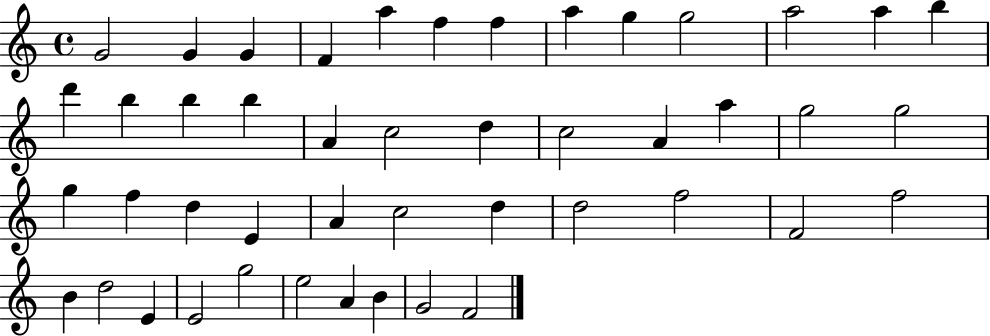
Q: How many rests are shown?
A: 0